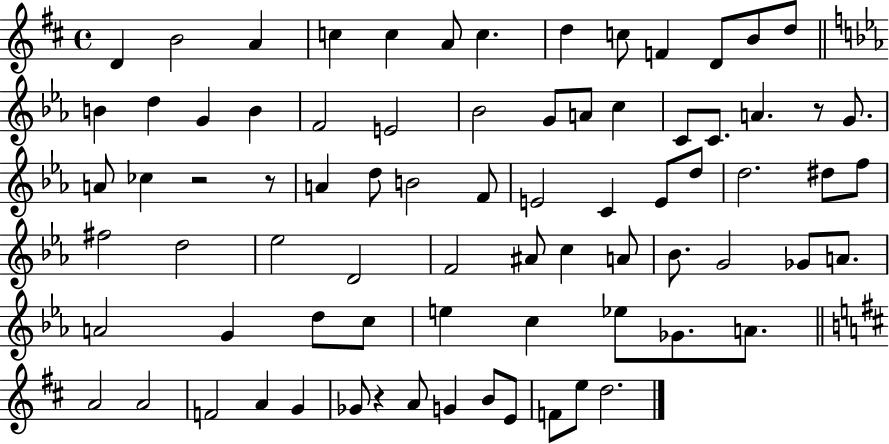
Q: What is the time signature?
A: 4/4